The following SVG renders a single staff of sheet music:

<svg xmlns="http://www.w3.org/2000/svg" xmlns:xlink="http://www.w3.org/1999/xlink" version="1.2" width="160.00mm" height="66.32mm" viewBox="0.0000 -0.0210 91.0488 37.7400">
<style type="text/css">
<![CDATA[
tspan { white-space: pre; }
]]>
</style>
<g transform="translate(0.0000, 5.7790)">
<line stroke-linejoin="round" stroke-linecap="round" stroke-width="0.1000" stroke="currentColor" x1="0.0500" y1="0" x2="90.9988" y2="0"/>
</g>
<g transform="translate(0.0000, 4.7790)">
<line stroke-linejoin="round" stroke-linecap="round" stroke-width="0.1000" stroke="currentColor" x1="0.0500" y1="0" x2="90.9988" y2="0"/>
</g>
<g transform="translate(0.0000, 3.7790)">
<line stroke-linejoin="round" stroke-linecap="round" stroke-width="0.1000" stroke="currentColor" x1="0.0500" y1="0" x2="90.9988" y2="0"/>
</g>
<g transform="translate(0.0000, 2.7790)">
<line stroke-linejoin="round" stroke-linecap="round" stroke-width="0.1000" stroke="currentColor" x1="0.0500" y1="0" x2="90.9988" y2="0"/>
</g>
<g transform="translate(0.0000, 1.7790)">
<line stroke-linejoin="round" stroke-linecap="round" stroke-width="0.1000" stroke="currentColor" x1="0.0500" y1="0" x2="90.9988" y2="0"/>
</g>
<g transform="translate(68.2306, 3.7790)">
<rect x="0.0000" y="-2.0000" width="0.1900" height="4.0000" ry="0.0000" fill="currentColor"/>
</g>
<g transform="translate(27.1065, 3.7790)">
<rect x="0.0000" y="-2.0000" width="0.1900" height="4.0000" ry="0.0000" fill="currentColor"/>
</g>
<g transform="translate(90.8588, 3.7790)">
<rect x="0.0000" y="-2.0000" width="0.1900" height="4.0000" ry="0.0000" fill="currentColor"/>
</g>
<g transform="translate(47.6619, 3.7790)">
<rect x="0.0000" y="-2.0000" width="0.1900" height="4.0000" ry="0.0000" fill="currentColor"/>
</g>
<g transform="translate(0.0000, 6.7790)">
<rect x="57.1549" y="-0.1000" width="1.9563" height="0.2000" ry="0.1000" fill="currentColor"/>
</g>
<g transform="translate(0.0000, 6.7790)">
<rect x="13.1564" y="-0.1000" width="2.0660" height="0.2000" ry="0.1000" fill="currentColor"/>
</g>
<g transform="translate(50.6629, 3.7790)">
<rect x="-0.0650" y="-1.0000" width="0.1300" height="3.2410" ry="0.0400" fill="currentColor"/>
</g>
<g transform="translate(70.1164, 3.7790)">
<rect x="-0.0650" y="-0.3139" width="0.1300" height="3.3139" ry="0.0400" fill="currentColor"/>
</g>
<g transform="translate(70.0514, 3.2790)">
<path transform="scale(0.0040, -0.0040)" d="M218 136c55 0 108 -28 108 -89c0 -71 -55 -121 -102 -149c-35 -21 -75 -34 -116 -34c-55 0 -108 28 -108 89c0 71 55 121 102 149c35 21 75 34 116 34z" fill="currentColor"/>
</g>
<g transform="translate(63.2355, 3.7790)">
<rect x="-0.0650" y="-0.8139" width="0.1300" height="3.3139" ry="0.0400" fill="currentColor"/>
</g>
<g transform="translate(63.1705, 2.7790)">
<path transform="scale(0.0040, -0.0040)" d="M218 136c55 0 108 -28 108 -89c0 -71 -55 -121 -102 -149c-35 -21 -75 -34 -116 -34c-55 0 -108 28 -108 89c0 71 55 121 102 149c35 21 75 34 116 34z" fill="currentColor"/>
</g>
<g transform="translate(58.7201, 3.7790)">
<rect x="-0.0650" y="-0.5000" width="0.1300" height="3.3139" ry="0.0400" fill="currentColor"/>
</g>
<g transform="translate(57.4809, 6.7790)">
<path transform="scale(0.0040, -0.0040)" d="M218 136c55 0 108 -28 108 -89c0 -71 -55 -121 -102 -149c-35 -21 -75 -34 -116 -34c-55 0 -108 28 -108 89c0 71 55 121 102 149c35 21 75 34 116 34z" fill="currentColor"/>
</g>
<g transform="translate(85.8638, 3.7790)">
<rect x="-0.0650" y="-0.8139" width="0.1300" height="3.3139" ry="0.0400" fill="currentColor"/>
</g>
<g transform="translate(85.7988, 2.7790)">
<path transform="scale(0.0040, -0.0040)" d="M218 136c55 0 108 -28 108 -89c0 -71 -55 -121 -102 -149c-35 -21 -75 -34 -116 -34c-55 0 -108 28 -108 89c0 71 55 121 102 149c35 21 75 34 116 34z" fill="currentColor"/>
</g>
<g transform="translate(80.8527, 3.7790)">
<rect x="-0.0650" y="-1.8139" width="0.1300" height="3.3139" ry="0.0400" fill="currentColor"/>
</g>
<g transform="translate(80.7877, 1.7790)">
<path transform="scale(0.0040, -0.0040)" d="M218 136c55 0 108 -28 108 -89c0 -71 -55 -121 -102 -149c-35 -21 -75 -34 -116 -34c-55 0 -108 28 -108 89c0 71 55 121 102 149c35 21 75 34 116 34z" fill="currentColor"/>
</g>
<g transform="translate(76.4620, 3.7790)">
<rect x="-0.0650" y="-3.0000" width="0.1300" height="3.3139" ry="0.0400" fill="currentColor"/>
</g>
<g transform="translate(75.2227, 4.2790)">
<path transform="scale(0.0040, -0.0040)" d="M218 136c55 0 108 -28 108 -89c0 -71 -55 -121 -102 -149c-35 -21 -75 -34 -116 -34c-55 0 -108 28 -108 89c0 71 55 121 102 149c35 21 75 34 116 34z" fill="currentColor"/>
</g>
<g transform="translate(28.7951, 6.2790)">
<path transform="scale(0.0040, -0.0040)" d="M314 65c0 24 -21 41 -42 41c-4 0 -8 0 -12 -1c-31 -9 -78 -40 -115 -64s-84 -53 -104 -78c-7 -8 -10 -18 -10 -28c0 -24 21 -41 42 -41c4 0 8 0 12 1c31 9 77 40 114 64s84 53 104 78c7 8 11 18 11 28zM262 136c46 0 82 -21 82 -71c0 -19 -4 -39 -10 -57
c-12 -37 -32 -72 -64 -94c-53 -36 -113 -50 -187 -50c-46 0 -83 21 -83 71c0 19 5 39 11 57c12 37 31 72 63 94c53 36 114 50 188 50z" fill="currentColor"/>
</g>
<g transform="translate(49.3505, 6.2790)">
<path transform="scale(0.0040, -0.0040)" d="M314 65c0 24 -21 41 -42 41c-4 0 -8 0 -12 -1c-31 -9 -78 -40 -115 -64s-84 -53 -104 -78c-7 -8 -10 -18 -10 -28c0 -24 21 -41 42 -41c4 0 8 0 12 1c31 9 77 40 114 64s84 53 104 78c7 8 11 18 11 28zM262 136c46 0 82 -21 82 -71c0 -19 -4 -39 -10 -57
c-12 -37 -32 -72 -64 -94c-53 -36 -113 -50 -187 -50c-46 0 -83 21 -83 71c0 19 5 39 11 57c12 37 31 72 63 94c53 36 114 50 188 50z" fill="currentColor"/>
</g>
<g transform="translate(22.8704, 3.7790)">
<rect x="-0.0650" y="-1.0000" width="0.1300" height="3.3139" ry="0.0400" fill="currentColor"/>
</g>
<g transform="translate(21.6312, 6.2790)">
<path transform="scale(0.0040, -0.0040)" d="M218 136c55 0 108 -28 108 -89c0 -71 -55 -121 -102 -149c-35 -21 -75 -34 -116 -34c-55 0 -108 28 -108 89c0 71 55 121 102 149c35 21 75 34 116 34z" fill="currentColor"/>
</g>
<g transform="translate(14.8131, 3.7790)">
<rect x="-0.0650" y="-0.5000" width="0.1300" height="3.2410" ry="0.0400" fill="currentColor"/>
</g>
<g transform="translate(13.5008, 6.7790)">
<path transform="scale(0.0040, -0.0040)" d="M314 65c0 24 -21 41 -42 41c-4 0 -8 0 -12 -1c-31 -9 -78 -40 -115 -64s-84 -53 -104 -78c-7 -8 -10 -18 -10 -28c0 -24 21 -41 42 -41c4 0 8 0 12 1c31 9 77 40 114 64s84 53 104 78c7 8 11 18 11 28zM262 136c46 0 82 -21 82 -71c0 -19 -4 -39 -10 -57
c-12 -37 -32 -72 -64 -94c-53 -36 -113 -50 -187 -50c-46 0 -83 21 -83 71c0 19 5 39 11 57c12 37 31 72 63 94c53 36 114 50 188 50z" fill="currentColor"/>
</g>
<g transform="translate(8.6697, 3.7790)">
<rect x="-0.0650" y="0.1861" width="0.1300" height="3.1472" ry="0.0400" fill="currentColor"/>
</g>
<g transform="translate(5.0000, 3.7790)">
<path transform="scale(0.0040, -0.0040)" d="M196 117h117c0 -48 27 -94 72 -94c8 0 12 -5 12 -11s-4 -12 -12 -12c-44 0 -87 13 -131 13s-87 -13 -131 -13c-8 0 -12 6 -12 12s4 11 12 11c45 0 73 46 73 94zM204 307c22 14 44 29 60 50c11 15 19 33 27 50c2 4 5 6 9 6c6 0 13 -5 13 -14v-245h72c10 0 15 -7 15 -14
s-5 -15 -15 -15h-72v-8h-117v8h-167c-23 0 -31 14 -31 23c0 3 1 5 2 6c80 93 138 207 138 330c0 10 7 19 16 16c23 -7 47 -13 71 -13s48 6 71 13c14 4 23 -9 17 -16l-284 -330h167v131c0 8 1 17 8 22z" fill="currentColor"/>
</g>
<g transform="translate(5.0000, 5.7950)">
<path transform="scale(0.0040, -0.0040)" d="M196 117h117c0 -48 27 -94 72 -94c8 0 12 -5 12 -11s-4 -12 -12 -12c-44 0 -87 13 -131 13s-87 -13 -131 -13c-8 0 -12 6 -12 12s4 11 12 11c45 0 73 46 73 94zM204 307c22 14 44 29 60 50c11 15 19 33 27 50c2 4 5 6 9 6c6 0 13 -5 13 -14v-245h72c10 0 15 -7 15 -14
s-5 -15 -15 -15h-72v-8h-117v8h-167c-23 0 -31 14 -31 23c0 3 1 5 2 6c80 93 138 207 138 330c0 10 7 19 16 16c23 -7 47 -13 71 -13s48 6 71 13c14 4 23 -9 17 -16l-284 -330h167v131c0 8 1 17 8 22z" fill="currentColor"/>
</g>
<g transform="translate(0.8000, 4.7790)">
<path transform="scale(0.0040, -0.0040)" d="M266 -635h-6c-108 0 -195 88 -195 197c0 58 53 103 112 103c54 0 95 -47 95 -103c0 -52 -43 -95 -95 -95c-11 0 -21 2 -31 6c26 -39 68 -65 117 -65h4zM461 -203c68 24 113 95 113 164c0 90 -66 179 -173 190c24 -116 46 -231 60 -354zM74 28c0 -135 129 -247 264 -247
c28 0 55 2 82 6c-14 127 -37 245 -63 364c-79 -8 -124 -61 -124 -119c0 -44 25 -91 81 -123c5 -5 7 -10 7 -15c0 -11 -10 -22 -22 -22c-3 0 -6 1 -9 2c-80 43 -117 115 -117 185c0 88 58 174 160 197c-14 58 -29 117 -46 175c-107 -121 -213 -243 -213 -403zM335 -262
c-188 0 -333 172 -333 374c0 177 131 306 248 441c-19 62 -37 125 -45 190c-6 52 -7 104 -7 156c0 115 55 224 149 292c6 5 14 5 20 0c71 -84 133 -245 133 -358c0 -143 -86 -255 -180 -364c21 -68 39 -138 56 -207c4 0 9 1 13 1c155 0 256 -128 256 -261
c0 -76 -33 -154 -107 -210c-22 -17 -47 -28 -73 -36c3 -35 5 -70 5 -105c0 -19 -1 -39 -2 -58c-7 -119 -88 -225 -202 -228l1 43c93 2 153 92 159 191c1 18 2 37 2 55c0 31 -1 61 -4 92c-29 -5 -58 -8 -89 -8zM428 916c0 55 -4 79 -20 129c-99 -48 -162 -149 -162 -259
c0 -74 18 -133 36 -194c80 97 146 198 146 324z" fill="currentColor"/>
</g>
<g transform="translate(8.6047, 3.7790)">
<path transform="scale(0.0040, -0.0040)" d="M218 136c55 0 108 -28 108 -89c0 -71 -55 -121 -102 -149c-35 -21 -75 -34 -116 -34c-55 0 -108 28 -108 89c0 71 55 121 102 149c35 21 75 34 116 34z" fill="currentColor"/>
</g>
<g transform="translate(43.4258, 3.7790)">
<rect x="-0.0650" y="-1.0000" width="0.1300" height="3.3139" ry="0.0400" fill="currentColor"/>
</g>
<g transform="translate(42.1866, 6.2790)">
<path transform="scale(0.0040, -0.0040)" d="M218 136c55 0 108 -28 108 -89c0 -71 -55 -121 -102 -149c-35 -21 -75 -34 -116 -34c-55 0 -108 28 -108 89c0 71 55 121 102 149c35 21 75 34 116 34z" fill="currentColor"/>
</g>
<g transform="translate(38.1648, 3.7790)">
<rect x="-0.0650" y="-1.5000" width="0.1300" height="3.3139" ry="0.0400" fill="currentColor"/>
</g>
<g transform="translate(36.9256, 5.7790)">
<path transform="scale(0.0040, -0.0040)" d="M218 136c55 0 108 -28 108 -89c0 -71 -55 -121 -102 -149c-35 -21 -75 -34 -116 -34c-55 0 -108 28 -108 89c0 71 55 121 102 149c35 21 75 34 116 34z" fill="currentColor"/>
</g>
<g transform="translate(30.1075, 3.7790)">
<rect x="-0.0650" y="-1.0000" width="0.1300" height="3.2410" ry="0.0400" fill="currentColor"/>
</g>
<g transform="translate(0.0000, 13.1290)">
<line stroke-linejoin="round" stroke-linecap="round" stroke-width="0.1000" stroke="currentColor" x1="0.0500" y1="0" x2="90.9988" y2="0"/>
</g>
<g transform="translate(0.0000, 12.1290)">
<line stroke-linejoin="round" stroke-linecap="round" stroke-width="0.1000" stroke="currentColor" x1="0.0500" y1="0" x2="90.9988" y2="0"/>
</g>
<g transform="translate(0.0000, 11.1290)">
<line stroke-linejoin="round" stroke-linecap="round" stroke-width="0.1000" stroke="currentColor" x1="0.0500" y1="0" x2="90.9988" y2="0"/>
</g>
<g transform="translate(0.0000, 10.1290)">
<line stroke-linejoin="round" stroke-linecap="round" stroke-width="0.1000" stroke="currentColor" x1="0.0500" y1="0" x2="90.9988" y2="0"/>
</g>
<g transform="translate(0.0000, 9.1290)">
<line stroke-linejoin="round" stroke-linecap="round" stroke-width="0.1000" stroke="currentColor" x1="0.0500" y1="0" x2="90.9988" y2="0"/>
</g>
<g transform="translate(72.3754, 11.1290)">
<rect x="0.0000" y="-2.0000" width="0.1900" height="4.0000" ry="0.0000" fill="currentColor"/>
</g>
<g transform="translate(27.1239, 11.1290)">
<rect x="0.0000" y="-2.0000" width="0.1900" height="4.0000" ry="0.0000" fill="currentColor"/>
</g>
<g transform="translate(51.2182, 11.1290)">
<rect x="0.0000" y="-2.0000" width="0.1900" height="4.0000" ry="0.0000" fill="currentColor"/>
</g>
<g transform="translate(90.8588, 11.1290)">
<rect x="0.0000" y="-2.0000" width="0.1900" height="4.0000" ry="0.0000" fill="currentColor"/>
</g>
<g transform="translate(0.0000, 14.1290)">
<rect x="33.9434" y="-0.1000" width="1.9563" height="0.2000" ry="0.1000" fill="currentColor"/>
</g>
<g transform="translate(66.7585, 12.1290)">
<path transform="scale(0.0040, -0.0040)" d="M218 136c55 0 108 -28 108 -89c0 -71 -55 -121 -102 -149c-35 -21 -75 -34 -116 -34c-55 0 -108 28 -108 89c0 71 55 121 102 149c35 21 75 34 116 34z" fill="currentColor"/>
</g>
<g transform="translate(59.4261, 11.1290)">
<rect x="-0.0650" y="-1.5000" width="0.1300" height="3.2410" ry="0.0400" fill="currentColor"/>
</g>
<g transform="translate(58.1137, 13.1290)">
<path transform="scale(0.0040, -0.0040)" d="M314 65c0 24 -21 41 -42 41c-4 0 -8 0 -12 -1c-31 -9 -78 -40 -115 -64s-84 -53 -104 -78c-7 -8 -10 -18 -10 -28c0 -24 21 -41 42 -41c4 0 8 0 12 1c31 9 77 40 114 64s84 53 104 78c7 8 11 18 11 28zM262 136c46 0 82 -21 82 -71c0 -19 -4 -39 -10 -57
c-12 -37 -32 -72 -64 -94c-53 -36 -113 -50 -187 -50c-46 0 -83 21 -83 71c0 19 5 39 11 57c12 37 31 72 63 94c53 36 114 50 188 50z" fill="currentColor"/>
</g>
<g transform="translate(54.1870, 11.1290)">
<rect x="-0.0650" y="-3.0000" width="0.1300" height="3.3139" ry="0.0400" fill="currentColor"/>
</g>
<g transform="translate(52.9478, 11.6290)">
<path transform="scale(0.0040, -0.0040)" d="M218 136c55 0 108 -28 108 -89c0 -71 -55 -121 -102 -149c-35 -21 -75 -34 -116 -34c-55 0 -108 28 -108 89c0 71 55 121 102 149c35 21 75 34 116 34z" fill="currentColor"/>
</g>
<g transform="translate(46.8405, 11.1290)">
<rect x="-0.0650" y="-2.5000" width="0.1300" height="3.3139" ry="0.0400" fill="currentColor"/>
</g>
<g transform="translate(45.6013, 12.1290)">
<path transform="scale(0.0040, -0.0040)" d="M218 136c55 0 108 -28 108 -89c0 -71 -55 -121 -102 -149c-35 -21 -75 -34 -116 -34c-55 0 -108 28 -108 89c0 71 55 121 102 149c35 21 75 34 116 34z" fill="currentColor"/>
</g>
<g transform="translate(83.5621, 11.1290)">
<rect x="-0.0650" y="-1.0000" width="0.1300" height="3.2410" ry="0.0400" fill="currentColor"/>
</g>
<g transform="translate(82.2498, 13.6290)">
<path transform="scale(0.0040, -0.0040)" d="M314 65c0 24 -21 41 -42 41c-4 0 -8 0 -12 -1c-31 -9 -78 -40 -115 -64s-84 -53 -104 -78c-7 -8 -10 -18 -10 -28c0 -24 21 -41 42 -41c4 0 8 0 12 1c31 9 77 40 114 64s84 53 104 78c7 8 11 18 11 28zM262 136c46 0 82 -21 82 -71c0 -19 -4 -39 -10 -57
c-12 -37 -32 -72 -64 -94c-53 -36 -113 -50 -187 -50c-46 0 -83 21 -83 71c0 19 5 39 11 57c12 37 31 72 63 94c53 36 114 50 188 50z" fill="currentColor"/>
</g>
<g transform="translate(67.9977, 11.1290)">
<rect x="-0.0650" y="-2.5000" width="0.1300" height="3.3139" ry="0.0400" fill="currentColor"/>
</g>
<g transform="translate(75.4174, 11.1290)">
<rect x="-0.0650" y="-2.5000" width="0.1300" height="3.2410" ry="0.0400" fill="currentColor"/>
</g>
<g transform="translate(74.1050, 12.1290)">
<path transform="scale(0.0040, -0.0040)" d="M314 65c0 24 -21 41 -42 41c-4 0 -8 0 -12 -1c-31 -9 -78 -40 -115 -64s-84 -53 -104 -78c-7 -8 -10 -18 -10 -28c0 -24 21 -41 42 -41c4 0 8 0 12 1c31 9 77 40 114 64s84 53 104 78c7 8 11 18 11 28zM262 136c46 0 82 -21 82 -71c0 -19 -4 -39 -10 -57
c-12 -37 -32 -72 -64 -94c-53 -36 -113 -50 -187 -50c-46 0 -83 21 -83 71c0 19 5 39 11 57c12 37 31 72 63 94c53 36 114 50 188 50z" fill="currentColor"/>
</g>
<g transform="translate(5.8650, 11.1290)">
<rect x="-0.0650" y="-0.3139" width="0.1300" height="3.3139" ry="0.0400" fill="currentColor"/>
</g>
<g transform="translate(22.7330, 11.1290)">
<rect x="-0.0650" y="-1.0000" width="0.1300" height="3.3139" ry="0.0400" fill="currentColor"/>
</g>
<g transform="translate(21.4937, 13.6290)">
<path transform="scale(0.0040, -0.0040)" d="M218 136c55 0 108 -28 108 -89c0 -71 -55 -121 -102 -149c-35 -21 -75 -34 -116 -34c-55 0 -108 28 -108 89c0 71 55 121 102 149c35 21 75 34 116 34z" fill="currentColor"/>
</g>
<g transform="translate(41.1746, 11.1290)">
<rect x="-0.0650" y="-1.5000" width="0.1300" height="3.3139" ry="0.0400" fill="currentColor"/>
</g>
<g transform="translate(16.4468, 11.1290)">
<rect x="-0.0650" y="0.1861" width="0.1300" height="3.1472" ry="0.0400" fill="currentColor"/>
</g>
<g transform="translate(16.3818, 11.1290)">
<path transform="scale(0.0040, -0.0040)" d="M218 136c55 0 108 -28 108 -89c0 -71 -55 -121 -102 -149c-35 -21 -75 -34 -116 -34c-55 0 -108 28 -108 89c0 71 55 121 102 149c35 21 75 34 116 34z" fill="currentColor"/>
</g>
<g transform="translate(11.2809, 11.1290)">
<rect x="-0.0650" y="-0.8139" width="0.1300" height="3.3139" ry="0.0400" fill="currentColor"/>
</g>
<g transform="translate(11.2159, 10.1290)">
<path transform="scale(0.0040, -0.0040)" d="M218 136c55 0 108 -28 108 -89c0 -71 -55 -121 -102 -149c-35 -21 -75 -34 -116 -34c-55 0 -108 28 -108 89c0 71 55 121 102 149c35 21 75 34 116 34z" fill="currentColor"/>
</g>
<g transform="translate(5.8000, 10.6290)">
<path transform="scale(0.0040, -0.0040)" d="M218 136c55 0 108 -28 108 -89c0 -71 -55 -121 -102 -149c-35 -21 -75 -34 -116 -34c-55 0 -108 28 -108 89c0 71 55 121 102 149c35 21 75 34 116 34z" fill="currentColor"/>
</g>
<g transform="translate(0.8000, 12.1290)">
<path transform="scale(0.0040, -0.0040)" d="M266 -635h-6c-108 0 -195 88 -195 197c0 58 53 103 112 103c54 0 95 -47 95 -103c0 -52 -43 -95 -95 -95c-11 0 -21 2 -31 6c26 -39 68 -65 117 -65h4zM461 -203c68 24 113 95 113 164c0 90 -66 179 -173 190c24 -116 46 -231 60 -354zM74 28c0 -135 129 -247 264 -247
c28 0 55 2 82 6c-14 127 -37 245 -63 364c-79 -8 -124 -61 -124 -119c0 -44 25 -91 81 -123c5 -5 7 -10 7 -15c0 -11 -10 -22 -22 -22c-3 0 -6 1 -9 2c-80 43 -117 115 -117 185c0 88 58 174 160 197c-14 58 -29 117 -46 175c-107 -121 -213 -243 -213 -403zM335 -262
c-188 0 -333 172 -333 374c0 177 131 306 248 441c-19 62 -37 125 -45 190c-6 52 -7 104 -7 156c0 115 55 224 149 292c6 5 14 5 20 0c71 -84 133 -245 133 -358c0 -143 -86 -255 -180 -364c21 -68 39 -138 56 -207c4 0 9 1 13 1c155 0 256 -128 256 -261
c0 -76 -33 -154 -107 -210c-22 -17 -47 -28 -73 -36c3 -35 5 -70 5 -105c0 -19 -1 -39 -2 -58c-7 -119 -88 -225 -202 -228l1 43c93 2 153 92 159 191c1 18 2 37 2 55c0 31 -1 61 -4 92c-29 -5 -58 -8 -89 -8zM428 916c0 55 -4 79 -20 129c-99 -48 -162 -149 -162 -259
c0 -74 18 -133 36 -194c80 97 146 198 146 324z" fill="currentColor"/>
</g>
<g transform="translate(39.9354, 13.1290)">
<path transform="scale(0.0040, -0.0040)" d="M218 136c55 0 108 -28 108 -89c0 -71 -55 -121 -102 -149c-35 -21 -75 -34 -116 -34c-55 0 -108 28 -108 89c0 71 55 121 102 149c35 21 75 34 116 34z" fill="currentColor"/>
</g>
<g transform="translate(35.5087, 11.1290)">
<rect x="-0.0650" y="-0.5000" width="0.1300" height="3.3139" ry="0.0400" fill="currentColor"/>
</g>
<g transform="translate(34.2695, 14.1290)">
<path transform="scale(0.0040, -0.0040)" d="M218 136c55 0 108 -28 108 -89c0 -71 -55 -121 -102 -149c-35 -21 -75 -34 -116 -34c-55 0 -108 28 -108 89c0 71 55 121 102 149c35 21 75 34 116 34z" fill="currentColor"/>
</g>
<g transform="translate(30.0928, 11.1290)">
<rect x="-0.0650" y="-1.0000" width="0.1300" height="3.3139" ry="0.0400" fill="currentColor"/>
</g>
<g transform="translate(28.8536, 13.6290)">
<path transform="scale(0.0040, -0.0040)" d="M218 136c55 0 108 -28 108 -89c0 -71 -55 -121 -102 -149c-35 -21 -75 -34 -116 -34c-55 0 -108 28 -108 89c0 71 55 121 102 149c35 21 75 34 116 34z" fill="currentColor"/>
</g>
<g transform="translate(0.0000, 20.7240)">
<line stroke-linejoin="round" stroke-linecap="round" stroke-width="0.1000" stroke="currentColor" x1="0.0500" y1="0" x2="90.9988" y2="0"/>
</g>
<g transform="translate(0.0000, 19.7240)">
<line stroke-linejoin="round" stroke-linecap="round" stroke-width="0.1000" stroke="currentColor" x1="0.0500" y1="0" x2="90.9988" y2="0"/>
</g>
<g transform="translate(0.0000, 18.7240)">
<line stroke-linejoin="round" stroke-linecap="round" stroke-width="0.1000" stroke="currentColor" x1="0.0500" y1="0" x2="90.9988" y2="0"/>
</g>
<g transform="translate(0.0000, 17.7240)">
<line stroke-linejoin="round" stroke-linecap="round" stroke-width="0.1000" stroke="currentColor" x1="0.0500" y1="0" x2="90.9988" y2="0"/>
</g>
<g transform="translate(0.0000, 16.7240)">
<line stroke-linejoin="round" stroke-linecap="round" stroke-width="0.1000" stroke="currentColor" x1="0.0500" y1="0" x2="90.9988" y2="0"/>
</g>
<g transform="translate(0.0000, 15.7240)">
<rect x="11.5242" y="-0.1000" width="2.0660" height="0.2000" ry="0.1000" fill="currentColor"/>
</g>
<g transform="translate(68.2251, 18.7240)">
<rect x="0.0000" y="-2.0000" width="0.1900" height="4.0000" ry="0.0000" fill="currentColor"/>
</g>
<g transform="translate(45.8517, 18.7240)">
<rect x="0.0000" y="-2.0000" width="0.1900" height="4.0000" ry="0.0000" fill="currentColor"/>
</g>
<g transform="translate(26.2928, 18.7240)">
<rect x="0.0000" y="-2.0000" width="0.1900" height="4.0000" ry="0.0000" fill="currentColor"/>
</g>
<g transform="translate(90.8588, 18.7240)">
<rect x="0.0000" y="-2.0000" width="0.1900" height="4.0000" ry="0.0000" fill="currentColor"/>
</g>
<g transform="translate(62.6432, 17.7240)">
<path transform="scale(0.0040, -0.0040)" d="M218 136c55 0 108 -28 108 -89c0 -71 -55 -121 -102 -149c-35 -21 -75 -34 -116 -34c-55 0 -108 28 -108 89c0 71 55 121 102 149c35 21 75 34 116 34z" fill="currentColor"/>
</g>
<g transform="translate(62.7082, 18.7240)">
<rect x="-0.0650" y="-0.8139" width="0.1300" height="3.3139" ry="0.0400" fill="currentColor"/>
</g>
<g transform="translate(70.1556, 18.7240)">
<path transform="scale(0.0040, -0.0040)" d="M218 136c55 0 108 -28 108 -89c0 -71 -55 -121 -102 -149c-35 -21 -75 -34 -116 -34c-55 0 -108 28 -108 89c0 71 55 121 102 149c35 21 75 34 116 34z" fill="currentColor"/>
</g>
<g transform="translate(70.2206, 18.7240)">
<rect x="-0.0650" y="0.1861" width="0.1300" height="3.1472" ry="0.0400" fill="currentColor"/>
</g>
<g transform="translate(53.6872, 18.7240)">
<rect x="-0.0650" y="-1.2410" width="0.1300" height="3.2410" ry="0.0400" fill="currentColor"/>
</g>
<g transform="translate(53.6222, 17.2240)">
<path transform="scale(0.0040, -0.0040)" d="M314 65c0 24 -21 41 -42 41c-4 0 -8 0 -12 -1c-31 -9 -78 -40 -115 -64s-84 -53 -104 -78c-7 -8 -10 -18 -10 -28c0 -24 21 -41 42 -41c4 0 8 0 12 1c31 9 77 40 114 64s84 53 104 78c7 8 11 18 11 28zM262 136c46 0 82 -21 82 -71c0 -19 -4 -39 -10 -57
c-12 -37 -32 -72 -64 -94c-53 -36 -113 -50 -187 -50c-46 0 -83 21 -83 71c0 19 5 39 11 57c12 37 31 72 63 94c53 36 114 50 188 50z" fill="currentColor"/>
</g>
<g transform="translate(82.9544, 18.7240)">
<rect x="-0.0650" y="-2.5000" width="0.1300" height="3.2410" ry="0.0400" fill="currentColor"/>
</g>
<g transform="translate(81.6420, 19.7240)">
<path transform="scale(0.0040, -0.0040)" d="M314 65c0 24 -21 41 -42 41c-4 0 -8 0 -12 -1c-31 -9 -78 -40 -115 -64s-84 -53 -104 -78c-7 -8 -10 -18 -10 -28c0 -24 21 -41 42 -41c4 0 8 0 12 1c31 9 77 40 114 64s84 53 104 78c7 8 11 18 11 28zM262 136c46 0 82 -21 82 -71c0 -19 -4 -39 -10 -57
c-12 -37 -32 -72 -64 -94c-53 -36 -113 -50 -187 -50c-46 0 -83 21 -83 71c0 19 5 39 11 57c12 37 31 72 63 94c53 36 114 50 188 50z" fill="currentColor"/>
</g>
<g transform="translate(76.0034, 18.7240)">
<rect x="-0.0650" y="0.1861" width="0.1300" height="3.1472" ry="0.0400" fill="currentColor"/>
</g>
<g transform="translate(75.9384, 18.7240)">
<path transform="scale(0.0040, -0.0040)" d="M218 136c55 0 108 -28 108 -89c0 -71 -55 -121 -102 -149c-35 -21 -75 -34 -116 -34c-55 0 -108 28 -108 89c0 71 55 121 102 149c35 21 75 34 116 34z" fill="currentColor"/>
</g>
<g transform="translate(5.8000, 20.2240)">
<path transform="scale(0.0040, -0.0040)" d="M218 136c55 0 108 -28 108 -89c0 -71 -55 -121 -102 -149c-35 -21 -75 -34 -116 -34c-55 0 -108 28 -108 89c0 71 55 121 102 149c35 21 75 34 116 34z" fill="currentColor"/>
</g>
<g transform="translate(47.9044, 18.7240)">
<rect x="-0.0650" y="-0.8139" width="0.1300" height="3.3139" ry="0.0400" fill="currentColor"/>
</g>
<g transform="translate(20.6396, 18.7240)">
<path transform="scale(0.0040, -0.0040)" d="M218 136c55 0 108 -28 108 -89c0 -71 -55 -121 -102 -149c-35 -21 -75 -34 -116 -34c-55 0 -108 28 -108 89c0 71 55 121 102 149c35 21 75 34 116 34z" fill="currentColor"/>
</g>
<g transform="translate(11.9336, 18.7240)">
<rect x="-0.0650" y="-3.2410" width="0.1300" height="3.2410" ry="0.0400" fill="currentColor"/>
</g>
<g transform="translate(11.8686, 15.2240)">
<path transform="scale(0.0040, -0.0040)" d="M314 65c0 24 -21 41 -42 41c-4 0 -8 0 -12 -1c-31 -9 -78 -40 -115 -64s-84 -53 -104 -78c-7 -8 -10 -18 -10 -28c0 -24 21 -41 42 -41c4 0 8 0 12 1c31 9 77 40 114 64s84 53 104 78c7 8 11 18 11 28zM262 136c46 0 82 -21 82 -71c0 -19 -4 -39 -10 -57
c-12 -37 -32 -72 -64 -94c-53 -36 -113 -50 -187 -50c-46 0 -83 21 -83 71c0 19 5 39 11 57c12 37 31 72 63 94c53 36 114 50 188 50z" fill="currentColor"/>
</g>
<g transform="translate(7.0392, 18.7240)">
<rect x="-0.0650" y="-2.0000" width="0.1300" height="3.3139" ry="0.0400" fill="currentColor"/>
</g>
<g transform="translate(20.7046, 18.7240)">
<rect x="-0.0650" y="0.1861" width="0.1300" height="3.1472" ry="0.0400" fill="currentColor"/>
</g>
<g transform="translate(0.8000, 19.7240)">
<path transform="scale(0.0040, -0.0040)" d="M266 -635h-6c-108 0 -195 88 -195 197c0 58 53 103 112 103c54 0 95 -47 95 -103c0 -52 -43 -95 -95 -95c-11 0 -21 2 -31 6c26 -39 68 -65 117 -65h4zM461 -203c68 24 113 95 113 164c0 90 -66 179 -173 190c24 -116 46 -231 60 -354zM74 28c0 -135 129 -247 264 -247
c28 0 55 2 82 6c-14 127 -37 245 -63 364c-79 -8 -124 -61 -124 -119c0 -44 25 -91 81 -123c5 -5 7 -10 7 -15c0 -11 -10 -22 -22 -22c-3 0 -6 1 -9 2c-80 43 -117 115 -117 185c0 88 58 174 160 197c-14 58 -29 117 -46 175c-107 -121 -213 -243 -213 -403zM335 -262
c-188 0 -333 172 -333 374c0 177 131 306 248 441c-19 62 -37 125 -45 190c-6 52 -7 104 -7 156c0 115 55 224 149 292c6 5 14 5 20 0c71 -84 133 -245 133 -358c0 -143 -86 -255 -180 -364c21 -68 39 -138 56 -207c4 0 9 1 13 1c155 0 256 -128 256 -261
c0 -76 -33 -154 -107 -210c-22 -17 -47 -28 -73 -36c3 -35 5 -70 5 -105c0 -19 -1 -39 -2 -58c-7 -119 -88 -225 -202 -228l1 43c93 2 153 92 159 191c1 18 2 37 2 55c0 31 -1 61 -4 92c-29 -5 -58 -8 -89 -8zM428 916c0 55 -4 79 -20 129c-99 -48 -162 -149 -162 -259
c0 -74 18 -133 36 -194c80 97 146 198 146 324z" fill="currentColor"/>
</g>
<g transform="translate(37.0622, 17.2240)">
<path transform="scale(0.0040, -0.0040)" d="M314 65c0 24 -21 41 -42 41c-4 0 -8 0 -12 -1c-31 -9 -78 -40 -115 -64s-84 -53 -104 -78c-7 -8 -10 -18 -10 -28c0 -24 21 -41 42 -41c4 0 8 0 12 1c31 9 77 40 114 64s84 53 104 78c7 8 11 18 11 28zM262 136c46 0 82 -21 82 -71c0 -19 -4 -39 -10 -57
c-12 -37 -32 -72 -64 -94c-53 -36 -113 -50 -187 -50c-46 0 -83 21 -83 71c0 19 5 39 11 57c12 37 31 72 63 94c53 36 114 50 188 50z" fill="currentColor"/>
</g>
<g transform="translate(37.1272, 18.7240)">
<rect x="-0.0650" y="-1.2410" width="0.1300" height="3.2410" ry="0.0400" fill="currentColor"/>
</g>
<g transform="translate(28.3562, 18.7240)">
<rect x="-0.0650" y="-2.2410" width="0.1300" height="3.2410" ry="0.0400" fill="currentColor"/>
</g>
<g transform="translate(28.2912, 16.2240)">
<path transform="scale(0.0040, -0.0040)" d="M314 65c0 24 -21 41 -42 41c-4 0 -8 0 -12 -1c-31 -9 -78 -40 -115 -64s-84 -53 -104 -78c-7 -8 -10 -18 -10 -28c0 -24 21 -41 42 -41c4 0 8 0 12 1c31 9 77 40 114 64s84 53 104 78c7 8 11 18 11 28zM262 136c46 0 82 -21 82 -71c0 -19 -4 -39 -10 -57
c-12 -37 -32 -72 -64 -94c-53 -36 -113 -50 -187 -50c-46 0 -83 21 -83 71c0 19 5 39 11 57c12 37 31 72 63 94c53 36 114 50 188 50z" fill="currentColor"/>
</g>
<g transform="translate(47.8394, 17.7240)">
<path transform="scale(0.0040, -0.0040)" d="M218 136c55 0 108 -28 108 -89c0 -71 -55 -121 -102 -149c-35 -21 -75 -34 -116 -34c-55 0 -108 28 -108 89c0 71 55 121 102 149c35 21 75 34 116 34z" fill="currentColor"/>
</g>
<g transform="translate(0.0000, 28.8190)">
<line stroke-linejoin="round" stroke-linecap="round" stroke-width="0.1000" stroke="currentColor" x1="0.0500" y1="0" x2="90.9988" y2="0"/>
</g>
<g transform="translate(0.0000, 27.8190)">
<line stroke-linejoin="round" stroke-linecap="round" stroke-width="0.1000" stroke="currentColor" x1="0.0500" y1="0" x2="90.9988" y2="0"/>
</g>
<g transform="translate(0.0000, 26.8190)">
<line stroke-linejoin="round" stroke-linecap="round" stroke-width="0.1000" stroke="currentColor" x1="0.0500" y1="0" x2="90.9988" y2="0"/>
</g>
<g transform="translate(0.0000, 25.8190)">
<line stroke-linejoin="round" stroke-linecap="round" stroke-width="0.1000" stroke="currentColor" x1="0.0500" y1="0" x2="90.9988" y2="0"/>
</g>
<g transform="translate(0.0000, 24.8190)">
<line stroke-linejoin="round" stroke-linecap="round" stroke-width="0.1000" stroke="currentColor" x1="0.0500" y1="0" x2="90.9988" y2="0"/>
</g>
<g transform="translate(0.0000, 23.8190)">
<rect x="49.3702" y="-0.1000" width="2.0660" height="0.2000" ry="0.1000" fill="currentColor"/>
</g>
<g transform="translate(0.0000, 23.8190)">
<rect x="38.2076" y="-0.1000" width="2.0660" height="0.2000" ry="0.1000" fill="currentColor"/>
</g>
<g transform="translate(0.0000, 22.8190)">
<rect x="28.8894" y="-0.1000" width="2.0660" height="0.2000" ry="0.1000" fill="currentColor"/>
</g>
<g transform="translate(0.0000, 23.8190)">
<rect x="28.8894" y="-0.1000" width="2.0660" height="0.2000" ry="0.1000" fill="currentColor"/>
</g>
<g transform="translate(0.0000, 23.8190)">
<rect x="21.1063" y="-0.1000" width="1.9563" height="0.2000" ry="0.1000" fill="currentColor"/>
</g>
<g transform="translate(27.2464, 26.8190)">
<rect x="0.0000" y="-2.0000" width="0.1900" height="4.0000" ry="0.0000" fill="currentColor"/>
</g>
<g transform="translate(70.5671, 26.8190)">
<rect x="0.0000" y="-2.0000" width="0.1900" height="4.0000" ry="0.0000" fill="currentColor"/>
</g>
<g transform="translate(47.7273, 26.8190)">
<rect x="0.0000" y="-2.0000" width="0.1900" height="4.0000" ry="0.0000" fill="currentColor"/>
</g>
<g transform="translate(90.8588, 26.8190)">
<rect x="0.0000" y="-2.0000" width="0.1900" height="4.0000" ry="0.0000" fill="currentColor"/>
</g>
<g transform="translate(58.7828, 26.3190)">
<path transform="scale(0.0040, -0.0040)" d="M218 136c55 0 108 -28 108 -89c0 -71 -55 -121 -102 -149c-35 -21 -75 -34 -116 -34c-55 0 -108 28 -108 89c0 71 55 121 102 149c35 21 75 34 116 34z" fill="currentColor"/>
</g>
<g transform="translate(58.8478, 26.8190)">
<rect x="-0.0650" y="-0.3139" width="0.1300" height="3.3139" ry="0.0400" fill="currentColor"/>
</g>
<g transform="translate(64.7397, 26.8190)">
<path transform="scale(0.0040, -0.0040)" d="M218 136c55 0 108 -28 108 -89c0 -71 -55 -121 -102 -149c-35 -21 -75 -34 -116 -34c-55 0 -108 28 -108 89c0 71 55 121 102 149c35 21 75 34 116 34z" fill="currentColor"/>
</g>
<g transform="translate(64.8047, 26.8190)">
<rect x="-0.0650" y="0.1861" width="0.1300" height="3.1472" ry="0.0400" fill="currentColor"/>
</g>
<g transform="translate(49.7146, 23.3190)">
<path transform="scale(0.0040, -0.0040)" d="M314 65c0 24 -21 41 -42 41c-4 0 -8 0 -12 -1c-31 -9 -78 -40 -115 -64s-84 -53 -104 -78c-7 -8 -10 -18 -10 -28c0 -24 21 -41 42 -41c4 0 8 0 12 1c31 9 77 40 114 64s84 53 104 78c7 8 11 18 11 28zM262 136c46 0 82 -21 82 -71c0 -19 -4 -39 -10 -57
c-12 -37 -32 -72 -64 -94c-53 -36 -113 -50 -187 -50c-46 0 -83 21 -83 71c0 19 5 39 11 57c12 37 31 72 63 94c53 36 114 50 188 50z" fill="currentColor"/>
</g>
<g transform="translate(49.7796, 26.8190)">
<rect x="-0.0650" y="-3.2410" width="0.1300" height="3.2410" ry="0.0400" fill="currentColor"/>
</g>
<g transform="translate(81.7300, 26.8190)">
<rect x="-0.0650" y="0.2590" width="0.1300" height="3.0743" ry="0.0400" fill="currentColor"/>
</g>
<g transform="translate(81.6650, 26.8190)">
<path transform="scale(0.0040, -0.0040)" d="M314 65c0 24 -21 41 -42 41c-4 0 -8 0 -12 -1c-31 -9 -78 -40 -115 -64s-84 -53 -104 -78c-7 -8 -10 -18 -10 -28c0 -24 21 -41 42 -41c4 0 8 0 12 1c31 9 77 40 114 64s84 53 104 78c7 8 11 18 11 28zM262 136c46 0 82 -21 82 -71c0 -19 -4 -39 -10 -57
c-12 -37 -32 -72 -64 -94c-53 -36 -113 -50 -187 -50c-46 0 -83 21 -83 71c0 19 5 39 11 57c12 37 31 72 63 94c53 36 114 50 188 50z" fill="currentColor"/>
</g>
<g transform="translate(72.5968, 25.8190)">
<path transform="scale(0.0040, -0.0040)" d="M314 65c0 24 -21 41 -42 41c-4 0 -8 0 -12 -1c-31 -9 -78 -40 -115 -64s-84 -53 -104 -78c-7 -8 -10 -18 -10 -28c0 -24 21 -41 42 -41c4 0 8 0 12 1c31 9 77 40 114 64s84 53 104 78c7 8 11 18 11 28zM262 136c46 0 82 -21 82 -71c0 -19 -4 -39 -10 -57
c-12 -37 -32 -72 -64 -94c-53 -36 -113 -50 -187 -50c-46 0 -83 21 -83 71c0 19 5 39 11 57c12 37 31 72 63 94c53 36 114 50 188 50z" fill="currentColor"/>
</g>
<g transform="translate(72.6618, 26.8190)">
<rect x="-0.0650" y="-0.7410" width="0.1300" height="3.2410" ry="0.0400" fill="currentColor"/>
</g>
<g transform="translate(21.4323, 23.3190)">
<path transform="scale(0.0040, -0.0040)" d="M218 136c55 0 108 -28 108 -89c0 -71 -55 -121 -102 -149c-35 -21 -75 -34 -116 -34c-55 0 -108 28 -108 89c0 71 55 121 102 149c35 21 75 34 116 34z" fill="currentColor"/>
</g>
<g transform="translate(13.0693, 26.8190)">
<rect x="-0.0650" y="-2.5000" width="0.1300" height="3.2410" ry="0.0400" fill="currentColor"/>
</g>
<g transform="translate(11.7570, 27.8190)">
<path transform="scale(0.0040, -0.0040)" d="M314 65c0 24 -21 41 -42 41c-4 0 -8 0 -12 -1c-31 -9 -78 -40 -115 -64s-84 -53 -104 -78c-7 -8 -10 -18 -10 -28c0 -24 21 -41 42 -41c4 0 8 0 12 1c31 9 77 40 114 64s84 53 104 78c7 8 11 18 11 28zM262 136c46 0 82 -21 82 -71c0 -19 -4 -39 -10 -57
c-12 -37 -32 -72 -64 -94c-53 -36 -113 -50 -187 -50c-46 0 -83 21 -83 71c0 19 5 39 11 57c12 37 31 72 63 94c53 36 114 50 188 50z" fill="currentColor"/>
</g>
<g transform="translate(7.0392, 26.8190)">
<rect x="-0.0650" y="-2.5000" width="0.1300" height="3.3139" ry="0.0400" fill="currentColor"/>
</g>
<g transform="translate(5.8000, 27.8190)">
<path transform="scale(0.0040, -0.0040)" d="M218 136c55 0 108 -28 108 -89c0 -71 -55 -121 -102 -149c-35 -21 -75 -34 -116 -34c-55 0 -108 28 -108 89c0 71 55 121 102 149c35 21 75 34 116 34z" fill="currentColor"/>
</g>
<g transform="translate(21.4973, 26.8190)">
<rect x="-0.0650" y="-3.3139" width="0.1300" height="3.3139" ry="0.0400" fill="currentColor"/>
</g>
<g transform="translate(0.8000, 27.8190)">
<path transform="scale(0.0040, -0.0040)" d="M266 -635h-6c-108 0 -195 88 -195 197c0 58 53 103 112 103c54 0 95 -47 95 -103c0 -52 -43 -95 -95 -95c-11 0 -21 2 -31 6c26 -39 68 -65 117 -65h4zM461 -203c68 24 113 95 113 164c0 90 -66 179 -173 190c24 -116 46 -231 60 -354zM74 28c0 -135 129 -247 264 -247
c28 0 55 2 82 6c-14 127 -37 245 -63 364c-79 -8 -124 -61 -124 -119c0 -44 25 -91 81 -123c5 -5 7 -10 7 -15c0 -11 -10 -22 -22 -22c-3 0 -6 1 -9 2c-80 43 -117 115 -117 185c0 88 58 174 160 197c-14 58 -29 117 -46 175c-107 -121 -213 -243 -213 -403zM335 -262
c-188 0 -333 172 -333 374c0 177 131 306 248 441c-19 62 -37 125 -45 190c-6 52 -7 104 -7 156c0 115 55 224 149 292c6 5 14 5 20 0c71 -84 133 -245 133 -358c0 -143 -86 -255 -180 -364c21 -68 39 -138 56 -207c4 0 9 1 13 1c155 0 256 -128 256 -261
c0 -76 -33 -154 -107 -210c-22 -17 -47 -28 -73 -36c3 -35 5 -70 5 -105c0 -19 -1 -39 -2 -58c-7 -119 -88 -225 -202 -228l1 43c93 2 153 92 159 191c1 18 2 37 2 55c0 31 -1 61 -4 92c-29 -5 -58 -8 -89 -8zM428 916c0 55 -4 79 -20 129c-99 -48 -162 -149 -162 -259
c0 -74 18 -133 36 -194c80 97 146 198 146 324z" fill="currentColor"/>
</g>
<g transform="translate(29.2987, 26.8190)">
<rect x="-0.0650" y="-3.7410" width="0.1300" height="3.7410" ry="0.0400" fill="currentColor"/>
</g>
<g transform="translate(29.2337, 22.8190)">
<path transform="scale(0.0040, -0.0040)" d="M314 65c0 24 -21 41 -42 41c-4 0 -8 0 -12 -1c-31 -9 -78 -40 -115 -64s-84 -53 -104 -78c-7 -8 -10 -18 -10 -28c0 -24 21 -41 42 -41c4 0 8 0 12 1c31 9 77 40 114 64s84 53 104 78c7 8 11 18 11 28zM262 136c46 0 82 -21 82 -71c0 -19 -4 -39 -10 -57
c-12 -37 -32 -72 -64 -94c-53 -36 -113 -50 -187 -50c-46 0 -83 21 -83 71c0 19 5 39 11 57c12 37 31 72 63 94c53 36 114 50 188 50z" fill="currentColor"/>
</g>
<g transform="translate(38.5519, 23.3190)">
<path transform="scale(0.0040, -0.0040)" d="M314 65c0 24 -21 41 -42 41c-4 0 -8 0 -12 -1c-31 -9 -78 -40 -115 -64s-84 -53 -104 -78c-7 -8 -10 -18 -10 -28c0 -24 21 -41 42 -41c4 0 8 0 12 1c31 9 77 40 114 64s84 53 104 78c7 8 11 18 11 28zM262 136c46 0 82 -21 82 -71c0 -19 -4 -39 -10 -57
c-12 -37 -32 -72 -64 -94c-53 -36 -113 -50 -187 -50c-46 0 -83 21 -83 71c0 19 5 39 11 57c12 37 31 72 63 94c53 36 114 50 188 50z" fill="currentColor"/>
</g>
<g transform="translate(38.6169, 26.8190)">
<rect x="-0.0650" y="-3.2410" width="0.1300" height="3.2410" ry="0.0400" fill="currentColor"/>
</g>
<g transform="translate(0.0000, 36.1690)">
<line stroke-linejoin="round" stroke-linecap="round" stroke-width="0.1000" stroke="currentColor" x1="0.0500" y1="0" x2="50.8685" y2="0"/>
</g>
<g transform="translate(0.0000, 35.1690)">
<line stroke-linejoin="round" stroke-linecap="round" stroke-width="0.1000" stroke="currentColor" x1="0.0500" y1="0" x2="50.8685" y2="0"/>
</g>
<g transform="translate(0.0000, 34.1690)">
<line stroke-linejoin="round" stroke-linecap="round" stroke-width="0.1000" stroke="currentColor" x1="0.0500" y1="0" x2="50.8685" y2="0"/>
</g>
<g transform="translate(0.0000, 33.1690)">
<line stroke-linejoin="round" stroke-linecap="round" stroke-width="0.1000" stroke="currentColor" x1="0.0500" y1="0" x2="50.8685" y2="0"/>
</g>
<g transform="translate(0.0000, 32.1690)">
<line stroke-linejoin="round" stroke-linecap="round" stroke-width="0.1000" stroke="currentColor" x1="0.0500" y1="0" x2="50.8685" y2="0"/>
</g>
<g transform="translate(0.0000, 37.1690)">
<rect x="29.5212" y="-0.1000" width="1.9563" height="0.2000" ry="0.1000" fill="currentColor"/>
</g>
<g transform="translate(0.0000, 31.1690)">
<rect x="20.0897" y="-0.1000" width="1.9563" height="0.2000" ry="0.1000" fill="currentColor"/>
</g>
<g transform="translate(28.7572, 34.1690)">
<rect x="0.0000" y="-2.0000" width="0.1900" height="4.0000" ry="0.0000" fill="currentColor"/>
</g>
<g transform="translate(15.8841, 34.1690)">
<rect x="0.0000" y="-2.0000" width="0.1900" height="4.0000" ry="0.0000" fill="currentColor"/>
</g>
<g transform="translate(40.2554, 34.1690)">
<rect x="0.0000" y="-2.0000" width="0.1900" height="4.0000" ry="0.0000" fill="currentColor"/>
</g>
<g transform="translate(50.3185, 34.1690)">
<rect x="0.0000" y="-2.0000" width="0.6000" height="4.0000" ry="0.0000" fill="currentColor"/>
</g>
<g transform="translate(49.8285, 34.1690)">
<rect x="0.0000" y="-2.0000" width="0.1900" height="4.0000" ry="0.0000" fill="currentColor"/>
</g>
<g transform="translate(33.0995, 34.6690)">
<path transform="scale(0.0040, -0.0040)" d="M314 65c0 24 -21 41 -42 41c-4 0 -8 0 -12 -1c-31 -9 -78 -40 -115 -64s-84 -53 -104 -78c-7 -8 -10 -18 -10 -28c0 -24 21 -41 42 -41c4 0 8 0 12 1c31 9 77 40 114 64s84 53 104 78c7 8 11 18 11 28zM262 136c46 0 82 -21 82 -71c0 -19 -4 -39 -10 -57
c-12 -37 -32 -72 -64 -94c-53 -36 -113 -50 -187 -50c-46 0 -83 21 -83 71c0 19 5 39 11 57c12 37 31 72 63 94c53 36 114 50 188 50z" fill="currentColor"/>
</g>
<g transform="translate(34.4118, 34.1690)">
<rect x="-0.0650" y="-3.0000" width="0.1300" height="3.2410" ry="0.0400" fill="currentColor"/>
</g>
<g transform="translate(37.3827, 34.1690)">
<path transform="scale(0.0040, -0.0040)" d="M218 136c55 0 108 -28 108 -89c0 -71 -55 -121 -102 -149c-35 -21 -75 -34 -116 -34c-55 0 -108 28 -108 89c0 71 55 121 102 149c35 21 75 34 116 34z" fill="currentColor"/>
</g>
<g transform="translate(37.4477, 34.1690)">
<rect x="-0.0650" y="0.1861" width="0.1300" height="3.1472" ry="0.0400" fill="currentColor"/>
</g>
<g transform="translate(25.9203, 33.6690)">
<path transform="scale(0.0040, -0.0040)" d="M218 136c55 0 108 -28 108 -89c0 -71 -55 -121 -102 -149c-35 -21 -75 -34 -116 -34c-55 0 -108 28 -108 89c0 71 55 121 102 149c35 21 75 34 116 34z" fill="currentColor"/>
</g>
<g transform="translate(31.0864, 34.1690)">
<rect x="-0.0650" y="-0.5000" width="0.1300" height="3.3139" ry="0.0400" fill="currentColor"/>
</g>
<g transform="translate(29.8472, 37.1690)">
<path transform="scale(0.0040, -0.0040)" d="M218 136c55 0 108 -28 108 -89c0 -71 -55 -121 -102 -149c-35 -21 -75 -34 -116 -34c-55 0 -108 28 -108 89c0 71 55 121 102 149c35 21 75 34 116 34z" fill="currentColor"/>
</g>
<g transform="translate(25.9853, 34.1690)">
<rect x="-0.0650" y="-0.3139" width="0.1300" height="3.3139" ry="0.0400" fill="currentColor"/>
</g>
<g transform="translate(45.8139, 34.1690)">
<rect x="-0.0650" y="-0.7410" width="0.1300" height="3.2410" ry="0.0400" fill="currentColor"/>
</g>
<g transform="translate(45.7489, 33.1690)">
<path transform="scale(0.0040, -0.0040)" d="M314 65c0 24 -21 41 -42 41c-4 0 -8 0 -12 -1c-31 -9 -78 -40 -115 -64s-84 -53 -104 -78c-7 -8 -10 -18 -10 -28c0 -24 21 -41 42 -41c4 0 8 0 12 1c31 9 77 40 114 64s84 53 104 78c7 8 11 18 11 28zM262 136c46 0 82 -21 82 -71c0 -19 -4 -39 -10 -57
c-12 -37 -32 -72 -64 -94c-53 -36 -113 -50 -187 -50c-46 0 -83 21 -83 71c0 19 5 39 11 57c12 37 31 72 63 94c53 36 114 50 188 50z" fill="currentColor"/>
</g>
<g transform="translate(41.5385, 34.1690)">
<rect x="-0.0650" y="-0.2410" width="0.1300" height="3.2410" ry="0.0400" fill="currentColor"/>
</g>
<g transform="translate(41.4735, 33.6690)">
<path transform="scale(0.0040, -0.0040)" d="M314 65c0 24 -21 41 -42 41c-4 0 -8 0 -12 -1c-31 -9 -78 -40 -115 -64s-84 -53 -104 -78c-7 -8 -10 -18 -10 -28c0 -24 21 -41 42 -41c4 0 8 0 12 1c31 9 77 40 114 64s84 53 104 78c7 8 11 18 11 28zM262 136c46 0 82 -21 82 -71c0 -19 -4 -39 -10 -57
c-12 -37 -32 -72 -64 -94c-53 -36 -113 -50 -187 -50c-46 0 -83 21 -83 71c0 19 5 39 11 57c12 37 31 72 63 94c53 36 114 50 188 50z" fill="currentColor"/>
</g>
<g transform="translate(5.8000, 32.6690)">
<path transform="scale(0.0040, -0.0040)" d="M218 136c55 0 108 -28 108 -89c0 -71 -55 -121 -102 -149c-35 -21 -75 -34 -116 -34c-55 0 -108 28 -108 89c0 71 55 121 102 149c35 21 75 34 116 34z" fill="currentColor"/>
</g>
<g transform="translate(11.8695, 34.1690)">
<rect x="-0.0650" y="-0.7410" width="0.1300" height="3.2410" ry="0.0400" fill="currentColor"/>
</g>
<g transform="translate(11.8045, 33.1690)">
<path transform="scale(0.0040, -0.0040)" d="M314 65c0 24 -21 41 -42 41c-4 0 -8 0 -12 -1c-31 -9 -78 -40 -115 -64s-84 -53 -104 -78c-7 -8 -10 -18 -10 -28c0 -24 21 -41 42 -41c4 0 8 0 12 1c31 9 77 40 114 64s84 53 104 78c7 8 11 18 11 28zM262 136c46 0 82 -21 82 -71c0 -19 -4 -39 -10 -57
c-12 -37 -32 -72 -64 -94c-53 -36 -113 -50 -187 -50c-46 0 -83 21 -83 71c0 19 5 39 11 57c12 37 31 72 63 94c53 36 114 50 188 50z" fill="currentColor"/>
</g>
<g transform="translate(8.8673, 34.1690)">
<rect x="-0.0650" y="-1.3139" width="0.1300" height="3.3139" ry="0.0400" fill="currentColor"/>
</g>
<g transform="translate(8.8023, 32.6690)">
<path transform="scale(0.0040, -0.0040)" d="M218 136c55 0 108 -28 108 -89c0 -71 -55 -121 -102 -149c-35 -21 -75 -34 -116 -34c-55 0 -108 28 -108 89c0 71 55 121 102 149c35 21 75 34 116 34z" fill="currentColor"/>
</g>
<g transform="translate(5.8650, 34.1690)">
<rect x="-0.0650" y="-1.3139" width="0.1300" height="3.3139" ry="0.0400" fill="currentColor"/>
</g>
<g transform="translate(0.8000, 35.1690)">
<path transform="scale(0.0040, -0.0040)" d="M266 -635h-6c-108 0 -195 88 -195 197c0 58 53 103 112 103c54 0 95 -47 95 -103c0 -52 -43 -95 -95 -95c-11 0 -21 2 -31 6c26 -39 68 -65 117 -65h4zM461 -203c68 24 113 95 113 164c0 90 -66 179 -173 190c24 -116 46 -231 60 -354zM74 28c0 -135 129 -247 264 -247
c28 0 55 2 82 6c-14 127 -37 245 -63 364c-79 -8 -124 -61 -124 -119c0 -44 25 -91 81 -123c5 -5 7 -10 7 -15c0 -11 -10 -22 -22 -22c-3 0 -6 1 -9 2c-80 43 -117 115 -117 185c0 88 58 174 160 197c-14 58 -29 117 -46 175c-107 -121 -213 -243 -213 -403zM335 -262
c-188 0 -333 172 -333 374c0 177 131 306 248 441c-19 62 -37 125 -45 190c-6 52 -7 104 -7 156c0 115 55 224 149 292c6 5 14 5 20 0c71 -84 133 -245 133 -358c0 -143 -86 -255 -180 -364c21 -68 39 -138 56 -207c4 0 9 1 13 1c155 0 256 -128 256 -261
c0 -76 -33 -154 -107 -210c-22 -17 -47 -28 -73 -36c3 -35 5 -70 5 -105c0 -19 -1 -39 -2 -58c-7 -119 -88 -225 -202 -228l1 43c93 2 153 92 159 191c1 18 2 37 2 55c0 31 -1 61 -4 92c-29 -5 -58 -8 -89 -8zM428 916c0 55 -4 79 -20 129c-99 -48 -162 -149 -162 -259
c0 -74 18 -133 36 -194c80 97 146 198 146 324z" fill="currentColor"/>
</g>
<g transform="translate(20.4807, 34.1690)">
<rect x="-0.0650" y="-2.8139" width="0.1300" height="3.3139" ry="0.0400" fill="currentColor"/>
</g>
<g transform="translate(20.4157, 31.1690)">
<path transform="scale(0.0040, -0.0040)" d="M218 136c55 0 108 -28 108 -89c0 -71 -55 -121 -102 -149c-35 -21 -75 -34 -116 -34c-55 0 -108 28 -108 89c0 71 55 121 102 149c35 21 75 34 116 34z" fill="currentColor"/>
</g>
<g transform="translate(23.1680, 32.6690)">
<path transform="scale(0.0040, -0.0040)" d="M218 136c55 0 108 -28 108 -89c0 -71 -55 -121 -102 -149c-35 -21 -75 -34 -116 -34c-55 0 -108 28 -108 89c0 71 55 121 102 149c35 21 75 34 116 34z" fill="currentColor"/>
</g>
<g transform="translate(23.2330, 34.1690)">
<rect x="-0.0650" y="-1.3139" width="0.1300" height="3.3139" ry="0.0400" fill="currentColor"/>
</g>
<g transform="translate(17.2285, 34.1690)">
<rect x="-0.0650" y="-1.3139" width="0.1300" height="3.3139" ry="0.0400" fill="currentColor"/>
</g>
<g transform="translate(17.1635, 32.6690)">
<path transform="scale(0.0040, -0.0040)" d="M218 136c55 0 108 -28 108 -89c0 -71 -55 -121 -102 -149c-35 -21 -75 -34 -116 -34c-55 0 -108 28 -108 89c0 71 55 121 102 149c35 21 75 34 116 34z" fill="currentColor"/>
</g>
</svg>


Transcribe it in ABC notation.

X:1
T:
M:4/4
L:1/8
K:C
B2 C4 D2 | D4 E2 D2 | D4 C2 d2 | c2 A2 f2 d2 |
c2 d2 B2 D2 | D2 C2 E2 G2 | A2 E4 G2 | G4 D4 |
F2 b4 B2 | g4 e4 | d2 e4 d2 | B2 B2 G4 |
G2 G4 b2 | c'4 b4 | b4 c2 B2 | d4 B4 |
e2 e2 d4 | e2 a2 e2 c2 | C2 A4 B2 | c4 d4 |]